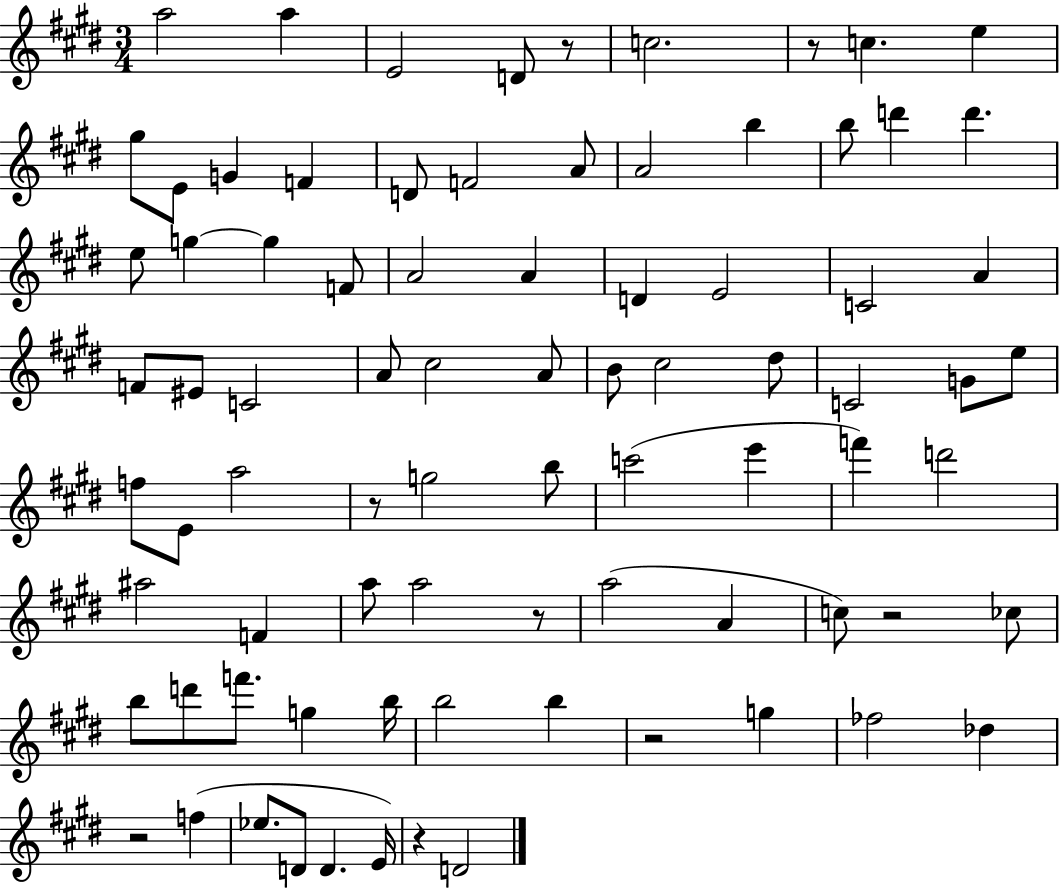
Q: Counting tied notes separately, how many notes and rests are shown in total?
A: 82